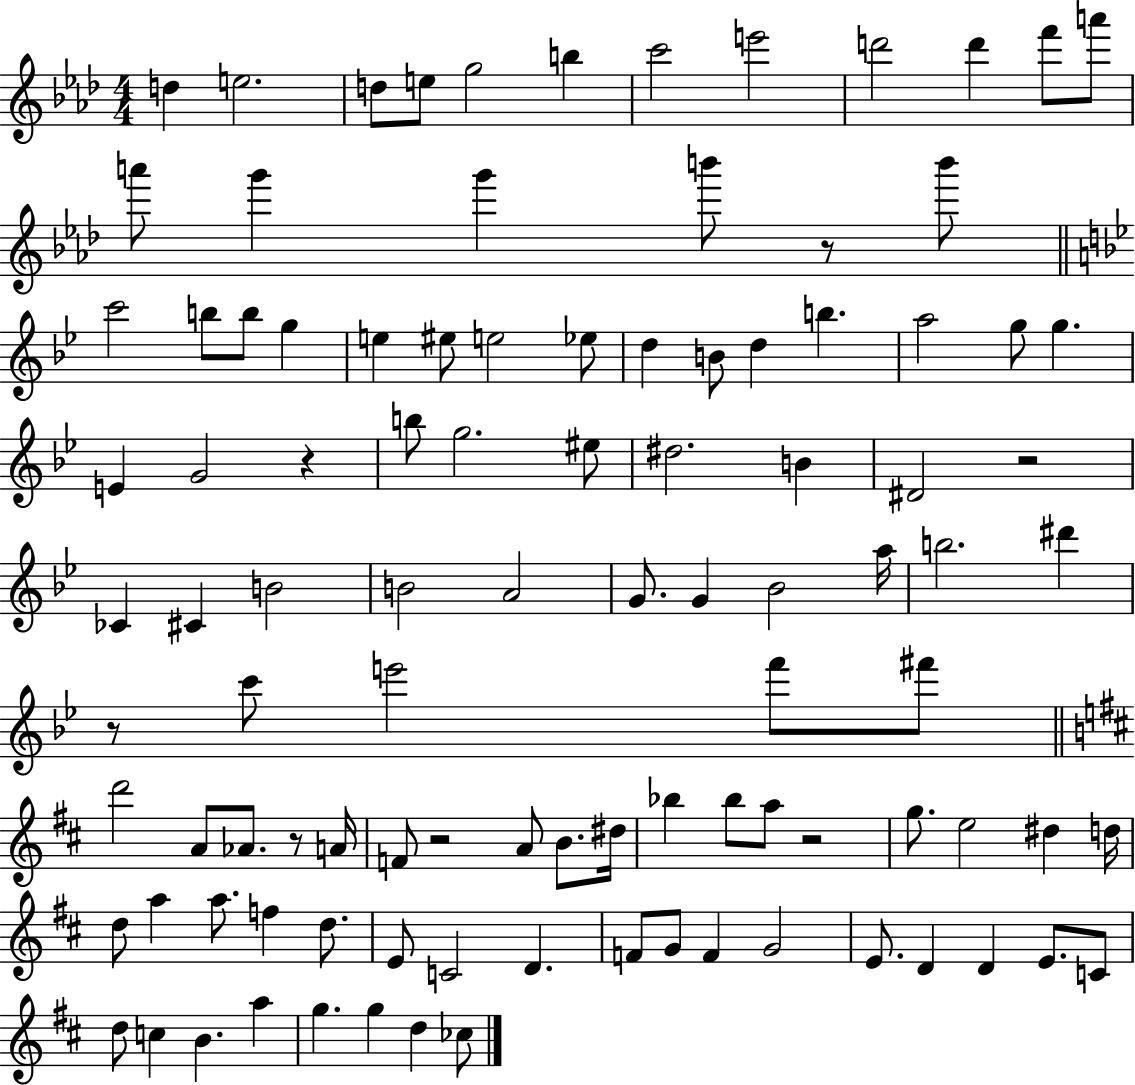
D5/q E5/h. D5/e E5/e G5/h B5/q C6/h E6/h D6/h D6/q F6/e A6/e A6/e G6/q G6/q B6/e R/e B6/e C6/h B5/e B5/e G5/q E5/q E#5/e E5/h Eb5/e D5/q B4/e D5/q B5/q. A5/h G5/e G5/q. E4/q G4/h R/q B5/e G5/h. E#5/e D#5/h. B4/q D#4/h R/h Cb4/q C#4/q B4/h B4/h A4/h G4/e. G4/q Bb4/h A5/s B5/h. D#6/q R/e C6/e E6/h F6/e F#6/e D6/h A4/e Ab4/e. R/e A4/s F4/e R/h A4/e B4/e. D#5/s Bb5/q Bb5/e A5/e R/h G5/e. E5/h D#5/q D5/s D5/e A5/q A5/e. F5/q D5/e. E4/e C4/h D4/q. F4/e G4/e F4/q G4/h E4/e. D4/q D4/q E4/e. C4/e D5/e C5/q B4/q. A5/q G5/q. G5/q D5/q Cb5/e